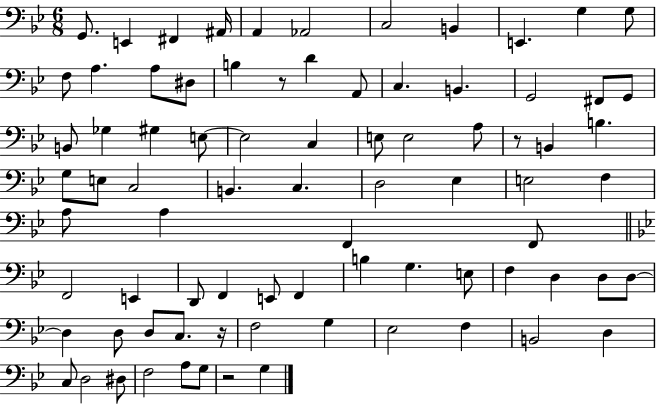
X:1
T:
M:6/8
L:1/8
K:Bb clef=bass
G,,3/2 =E,,2 ^F,,2 ^A,,/2 | A,,2 _A,,4 | C,4 =B,,2 | =E,,3 G,2 G, |
F, A,3 A, ^D, | =B,2 z D2 A,, | C,3 =B,,3 | G,,4 ^F,, G,, |
=B,, _G,2 ^G,2 =E,- | =E,4 C,2 | =E, =E,4 A, | z =B,,2 =B,3 |
G, =E, C,4 | =B,,3 C,3 | D,4 E,2 | =E,4 F,2 |
A, A,2 F,,2 F,, ||
K:Bb clef=bass
F,,4 =E,,2 | D,, F,,2 =E,, F,,2 | =B,2 G,3 =E, | F,2 D,2 D, D,- |
D,2 D, D, C,3/2 z/2 | F,4 G,2 | E,4 F,2 | =B,,4 D,2 |
C, D,4 ^D, | F,4 A, G, | z4 G,2 |]